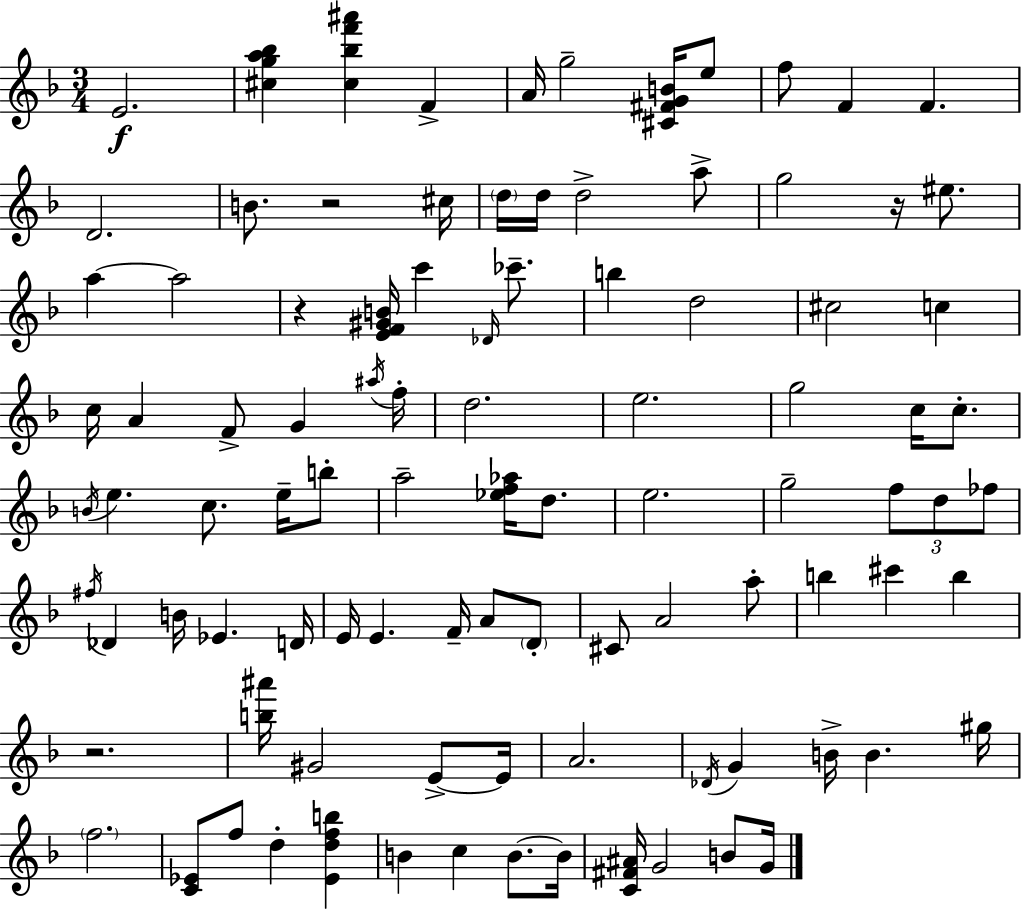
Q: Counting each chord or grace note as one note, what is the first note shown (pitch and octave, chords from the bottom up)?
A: E4